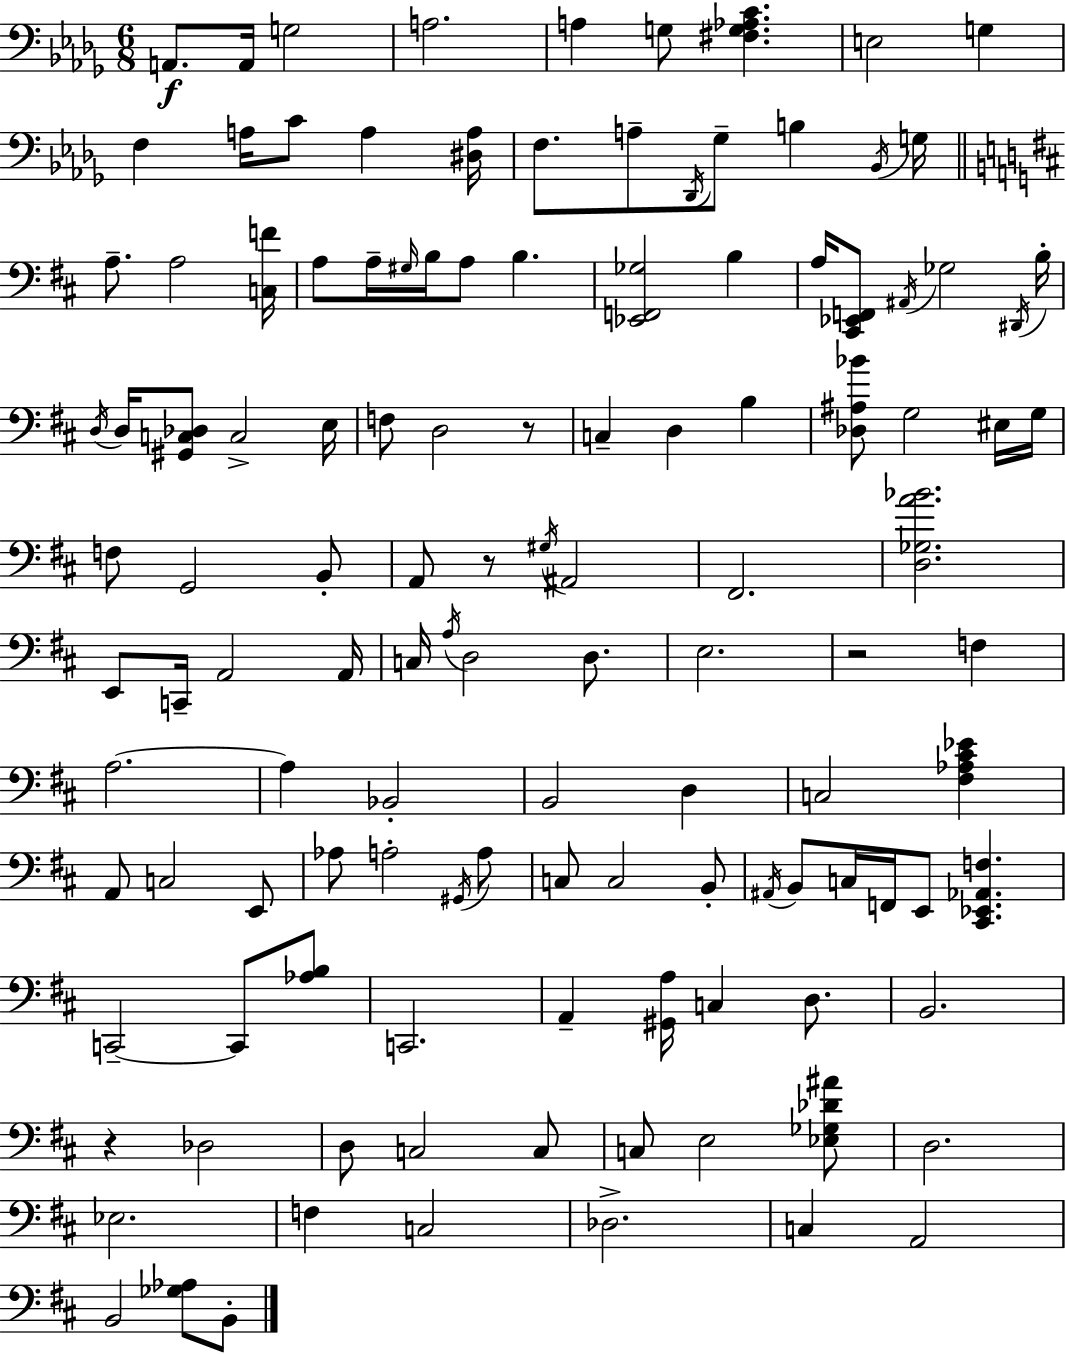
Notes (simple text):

A2/e. A2/s G3/h A3/h. A3/q G3/e [F#3,G3,Ab3,C4]/q. E3/h G3/q F3/q A3/s C4/e A3/q [D#3,A3]/s F3/e. A3/e {Db2/s} Gb3/e B3/q {Bb2/s} G3/s A3/e. A3/h [C3,F4]/s A3/e A3/s {G#3/s} B3/s A3/e B3/q. [Eb2,F2,Gb3]/h B3/q A3/s [C#2,Eb2,F2]/e {A#2/s} Gb3/h {D#2/s} B3/s {D3/s} D3/s [G#2,C3,Db3]/e C3/h E3/s F3/e D3/h R/e C3/q D3/q B3/q [Db3,A#3,Bb4]/e G3/h E#3/s G3/s F3/e G2/h B2/e A2/e R/e {G#3/s} A#2/h F#2/h. [D3,Gb3,A4,Bb4]/h. E2/e C2/s A2/h A2/s C3/s {A3/s} D3/h D3/e. E3/h. R/h F3/q A3/h. A3/q Bb2/h B2/h D3/q C3/h [F#3,Ab3,C#4,Eb4]/q A2/e C3/h E2/e Ab3/e A3/h {G#2/s} A3/e C3/e C3/h B2/e {A#2/s} B2/e C3/s F2/s E2/e [C#2,Eb2,Ab2,F3]/q. C2/h C2/e [Ab3,B3]/e C2/h. A2/q [G#2,A3]/s C3/q D3/e. B2/h. R/q Db3/h D3/e C3/h C3/e C3/e E3/h [Eb3,Gb3,Db4,A#4]/e D3/h. Eb3/h. F3/q C3/h Db3/h. C3/q A2/h B2/h [Gb3,Ab3]/e B2/e